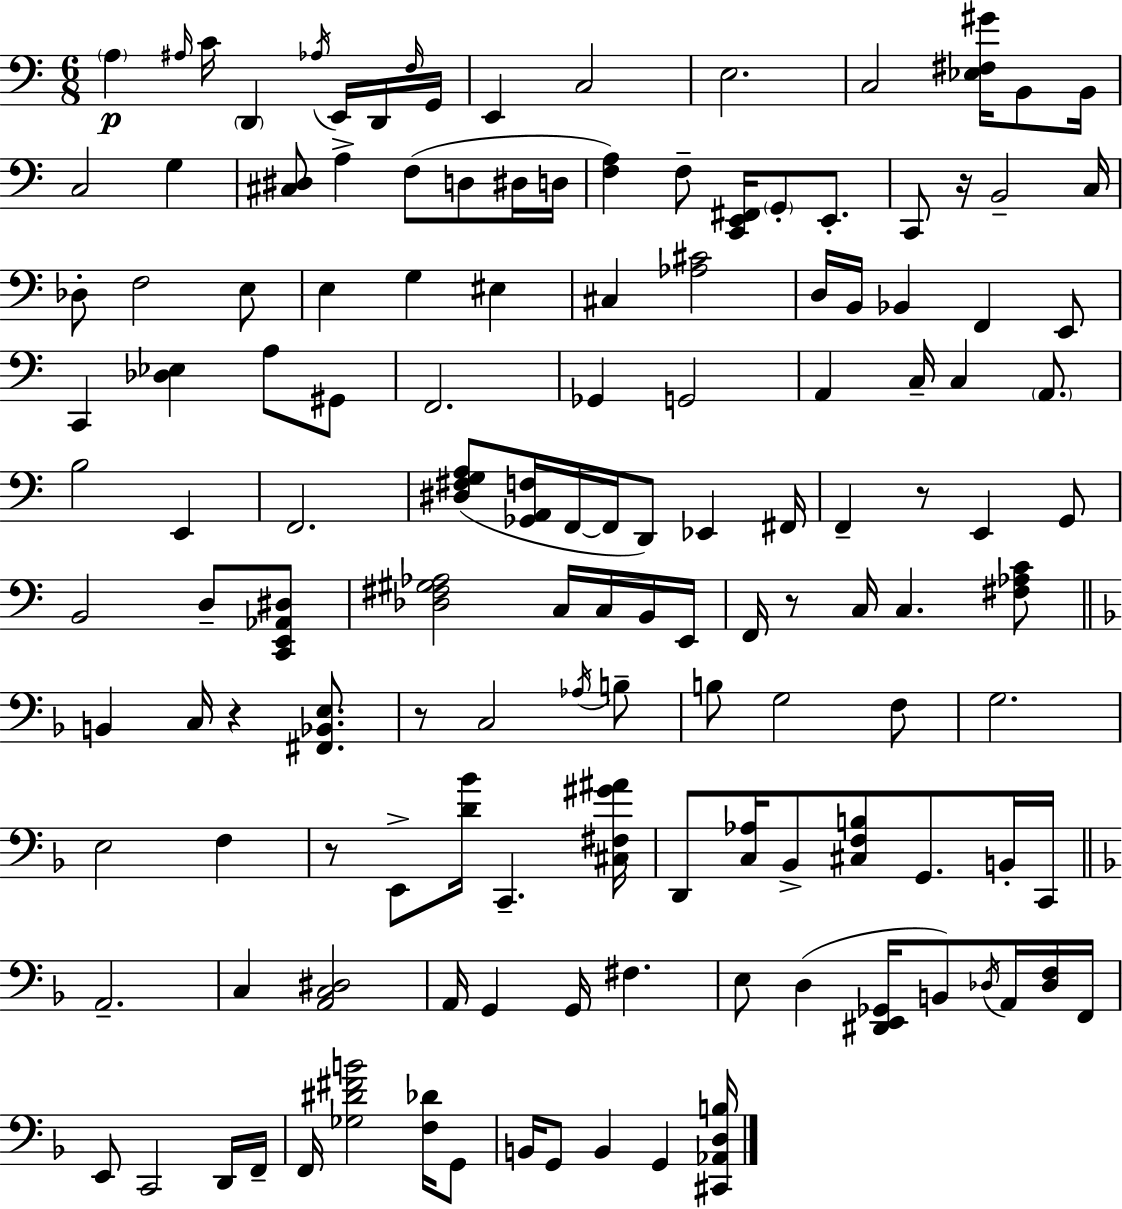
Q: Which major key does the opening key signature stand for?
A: C major